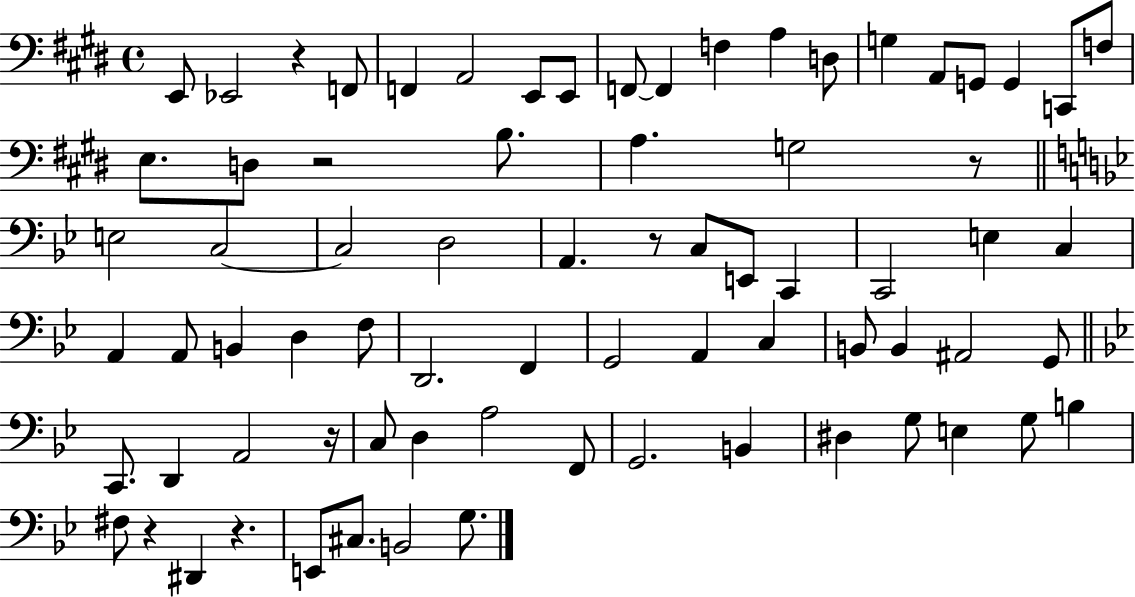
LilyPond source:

{
  \clef bass
  \time 4/4
  \defaultTimeSignature
  \key e \major
  e,8 ees,2 r4 f,8 | f,4 a,2 e,8 e,8 | f,8~ f,4 f4 a4 d8 | g4 a,8 g,8 g,4 c,8 f8 | \break e8. d8 r2 b8. | a4. g2 r8 | \bar "||" \break \key bes \major e2 c2~ | c2 d2 | a,4. r8 c8 e,8 c,4 | c,2 e4 c4 | \break a,4 a,8 b,4 d4 f8 | d,2. f,4 | g,2 a,4 c4 | b,8 b,4 ais,2 g,8 | \break \bar "||" \break \key bes \major c,8. d,4 a,2 r16 | c8 d4 a2 f,8 | g,2. b,4 | dis4 g8 e4 g8 b4 | \break fis8 r4 dis,4 r4. | e,8 cis8. b,2 g8. | \bar "|."
}